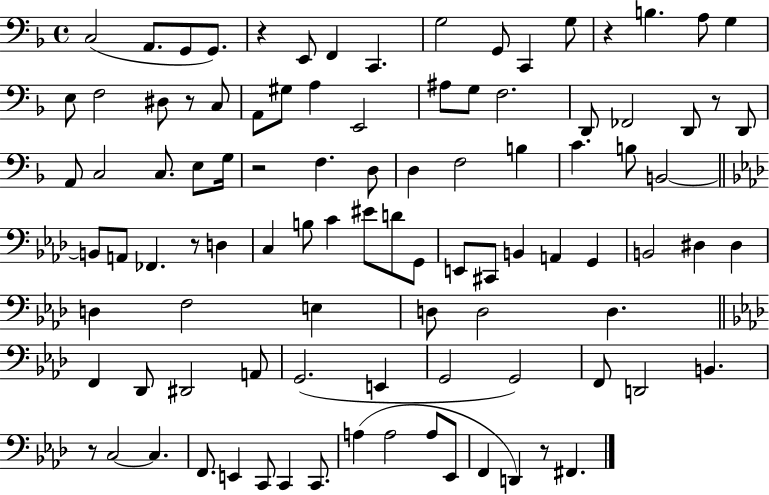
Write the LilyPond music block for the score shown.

{
  \clef bass
  \time 4/4
  \defaultTimeSignature
  \key f \major
  c2( a,8. g,8 g,8.) | r4 e,8 f,4 c,4. | g2 g,8 c,4 g8 | r4 b4. a8 g4 | \break e8 f2 dis8 r8 c8 | a,8 gis8 a4 e,2 | ais8 g8 f2. | d,8 fes,2 d,8 r8 d,8 | \break a,8 c2 c8. e8 g16 | r2 f4. d8 | d4 f2 b4 | c'4. b8 b,2~ | \break \bar "||" \break \key aes \major b,8 a,8 fes,4. r8 d4 | c4 b8 c'4 eis'8 d'8 g,8 | e,8 cis,8 b,4 a,4 g,4 | b,2 dis4 dis4 | \break d4 f2 e4 | d8 d2 d4. | \bar "||" \break \key aes \major f,4 des,8 dis,2 a,8 | g,2.( e,4 | g,2 g,2) | f,8 d,2 b,4. | \break r8 c2~ c4. | f,8. e,4 c,8 c,4 c,8. | a4( a2 a8 ees,8 | f,4 d,4) r8 fis,4. | \break \bar "|."
}